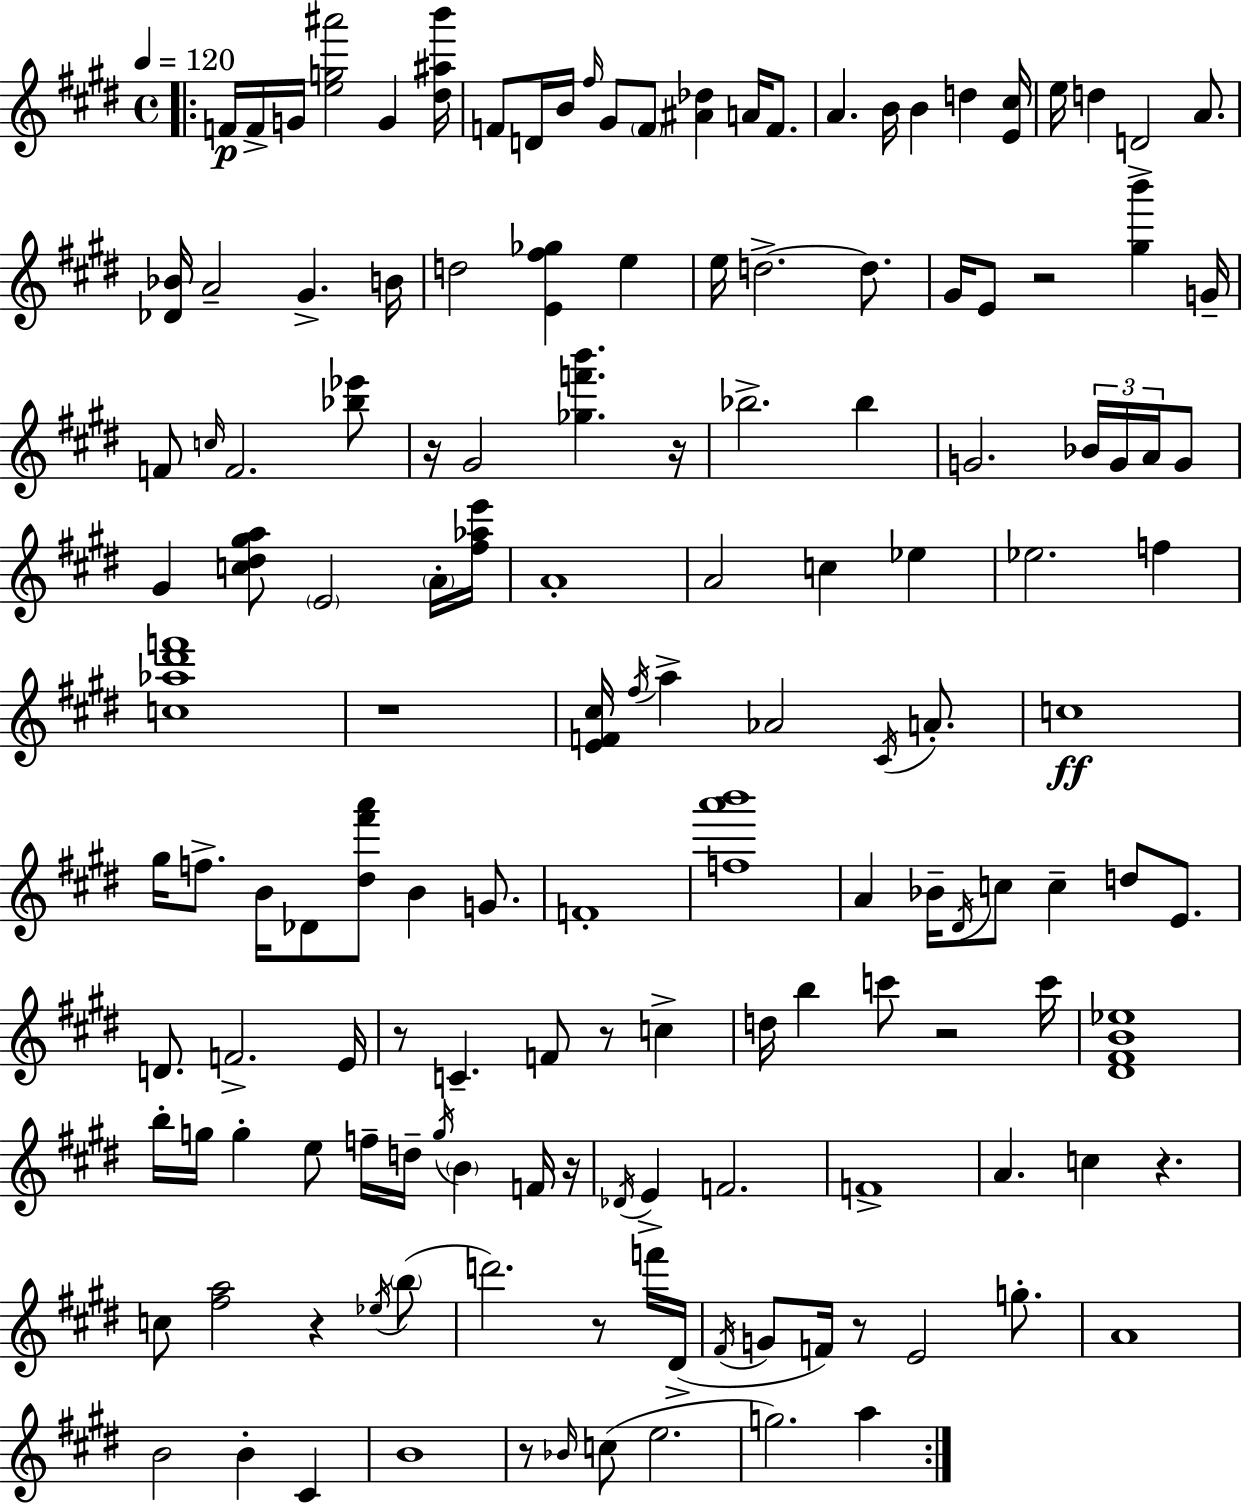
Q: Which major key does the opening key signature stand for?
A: E major